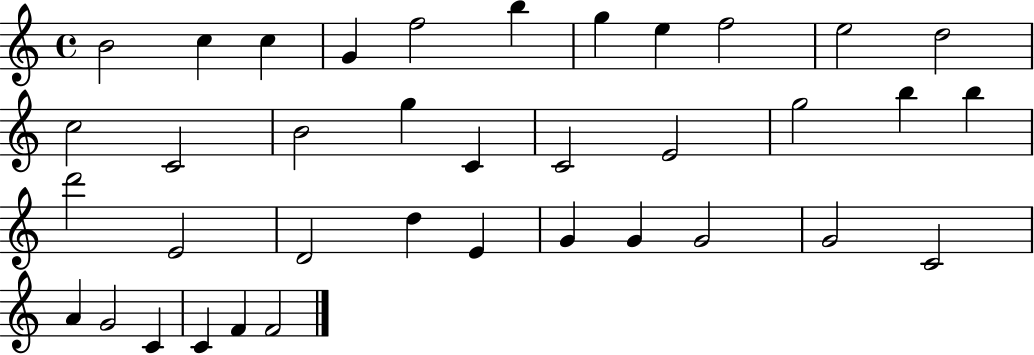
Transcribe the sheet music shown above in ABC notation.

X:1
T:
M:C
L:1/8
K:C
B4 c2 c2 | G2 f4 b2 | g2 e2 f4 | e4 d4 |
c4 C4 | B4 g2 C2 | C4 E4 | g4 b2 b2 |
d'4 E4 | D4 d2 E2 | G2 G2 G4 | G4 C4 |
A2 G4 C2 | C2 F2 F4 |]